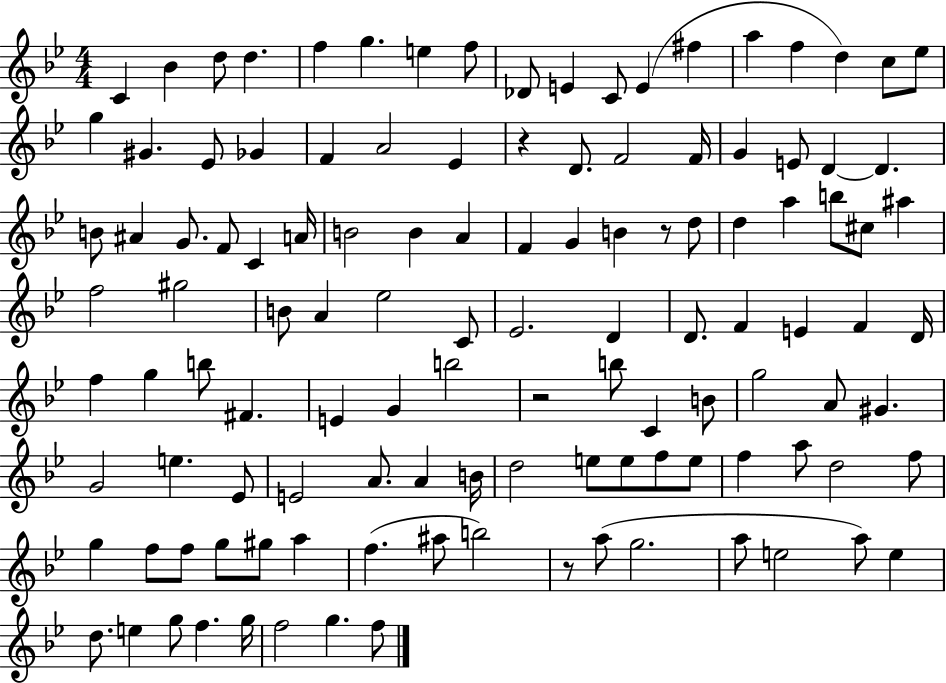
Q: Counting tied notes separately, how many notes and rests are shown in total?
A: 119